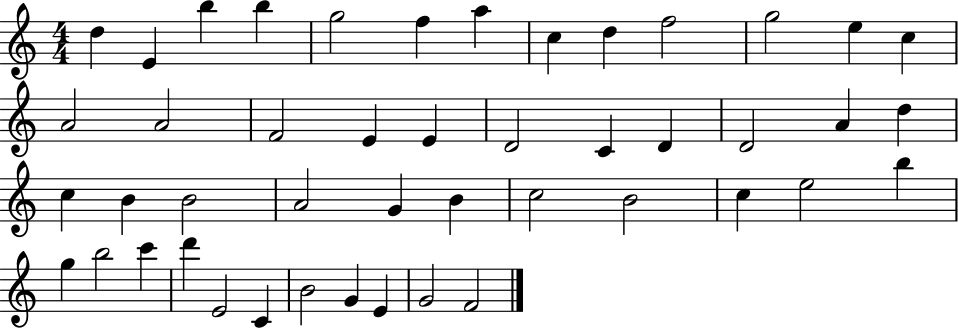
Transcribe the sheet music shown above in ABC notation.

X:1
T:
M:4/4
L:1/8
K:C
d2 E2 b2 b2 | g4 f2 a2 | c2 d2 f4 | g4 e2 c2 |
A4 A4 | F4 E2 E2 | D4 C2 D2 | D4 A2 d2 |
c2 B2 B4 | A4 G2 B2 | c4 B4 | c2 e4 b2 |
g2 b4 c'2 | d'2 E4 C2 | B4 G2 E2 | G4 F4 |]